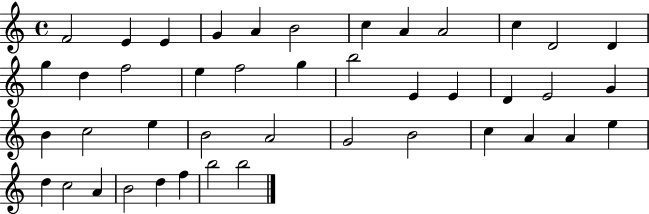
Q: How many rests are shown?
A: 0